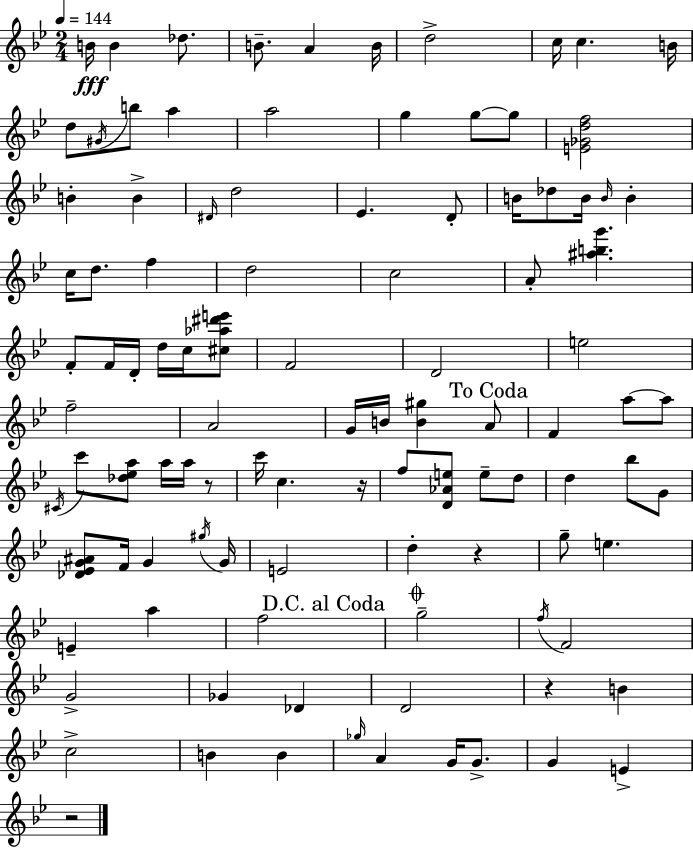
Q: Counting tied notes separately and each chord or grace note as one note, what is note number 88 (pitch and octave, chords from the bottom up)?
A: D4